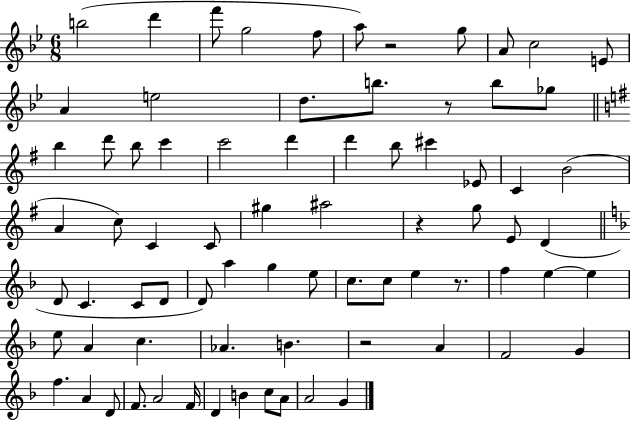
{
  \clef treble
  \numericTimeSignature
  \time 6/8
  \key bes \major
  b''2( d'''4 | f'''8 g''2 f''8 | a''8) r2 g''8 | a'8 c''2 e'8 | \break a'4 e''2 | d''8. b''8. r8 b''8 ges''8 | \bar "||" \break \key g \major b''4 d'''8 b''8 c'''4 | c'''2 d'''4 | d'''4 b''8 cis'''4 ees'8 | c'4 b'2( | \break a'4 c''8) c'4 c'8 | gis''4 ais''2 | r4 g''8 e'8 d'4( | \bar "||" \break \key f \major d'8 c'4. c'8 d'8 | d'8) a''4 g''4 e''8 | c''8. c''8 e''4 r8. | f''4 e''4~ e''4 | \break e''8 a'4 c''4. | aes'4. b'4. | r2 a'4 | f'2 g'4 | \break f''4. a'4 d'8 | f'8. a'2 f'16 | d'4 b'4 c''8 a'8 | a'2 g'4 | \break \bar "|."
}